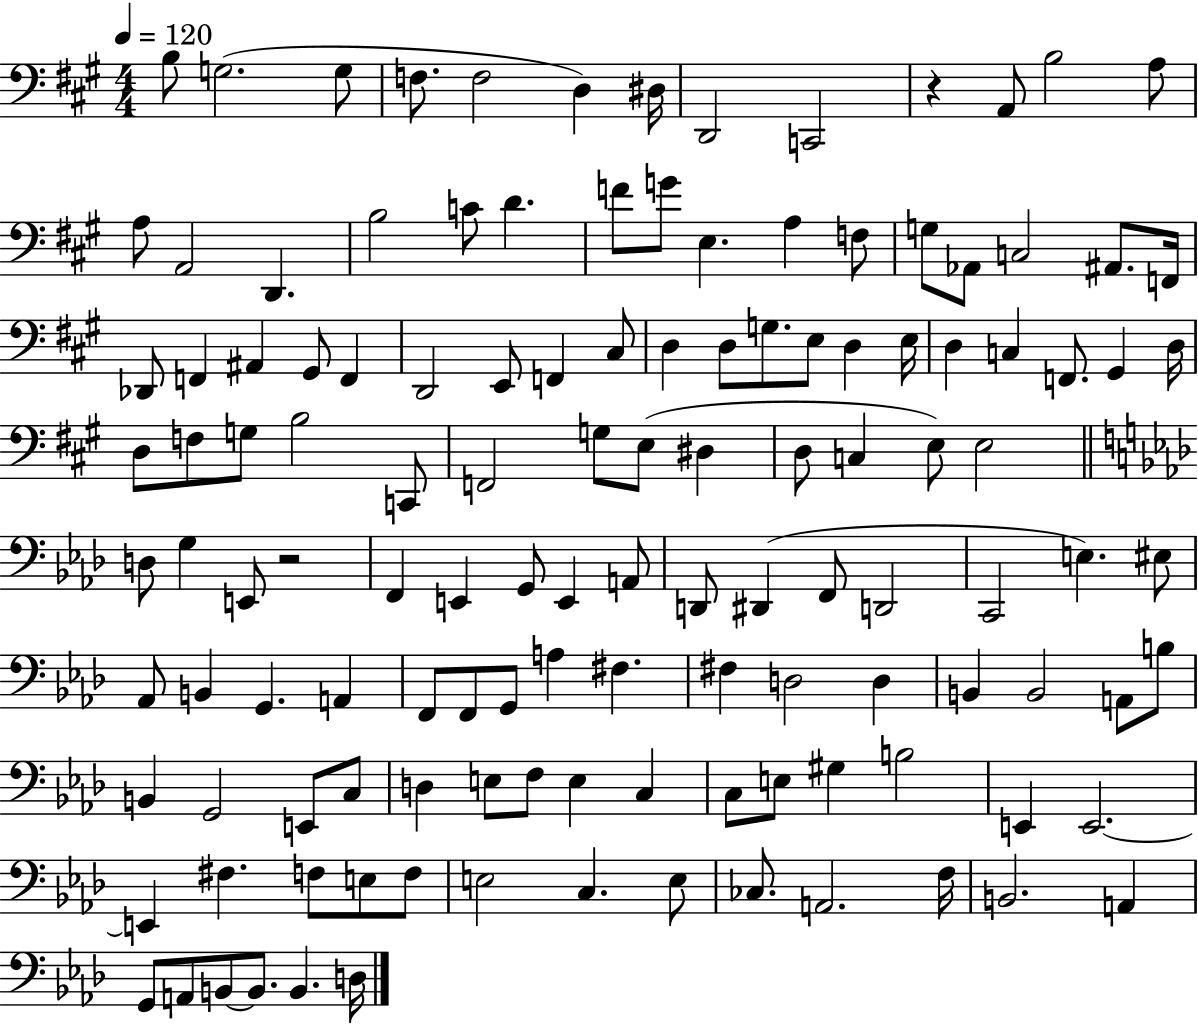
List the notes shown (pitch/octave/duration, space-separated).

B3/e G3/h. G3/e F3/e. F3/h D3/q D#3/s D2/h C2/h R/q A2/e B3/h A3/e A3/e A2/h D2/q. B3/h C4/e D4/q. F4/e G4/e E3/q. A3/q F3/e G3/e Ab2/e C3/h A#2/e. F2/s Db2/e F2/q A#2/q G#2/e F2/q D2/h E2/e F2/q C#3/e D3/q D3/e G3/e. E3/e D3/q E3/s D3/q C3/q F2/e. G#2/q D3/s D3/e F3/e G3/e B3/h C2/e F2/h G3/e E3/e D#3/q D3/e C3/q E3/e E3/h D3/e G3/q E2/e R/h F2/q E2/q G2/e E2/q A2/e D2/e D#2/q F2/e D2/h C2/h E3/q. E#3/e Ab2/e B2/q G2/q. A2/q F2/e F2/e G2/e A3/q F#3/q. F#3/q D3/h D3/q B2/q B2/h A2/e B3/e B2/q G2/h E2/e C3/e D3/q E3/e F3/e E3/q C3/q C3/e E3/e G#3/q B3/h E2/q E2/h. E2/q F#3/q. F3/e E3/e F3/e E3/h C3/q. E3/e Cb3/e. A2/h. F3/s B2/h. A2/q G2/e A2/e B2/e B2/e. B2/q. D3/s